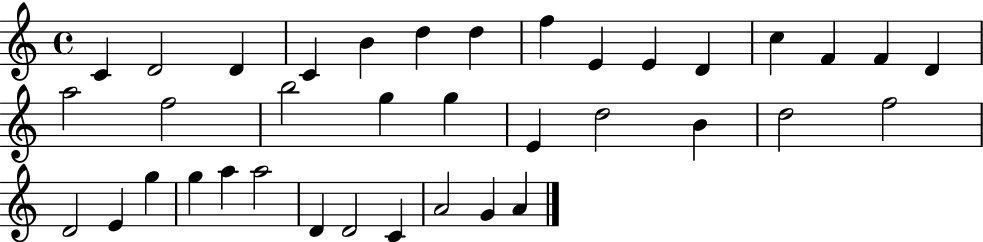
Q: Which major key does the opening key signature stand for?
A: C major